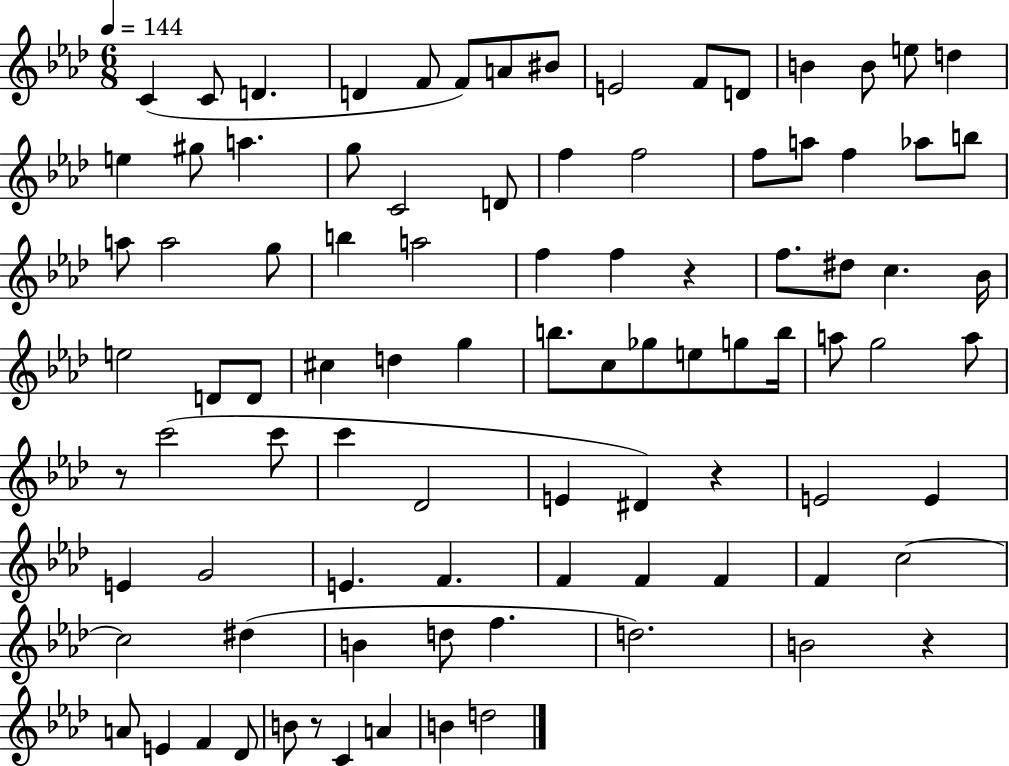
C4/q C4/e D4/q. D4/q F4/e F4/e A4/e B#4/e E4/h F4/e D4/e B4/q B4/e E5/e D5/q E5/q G#5/e A5/q. G5/e C4/h D4/e F5/q F5/h F5/e A5/e F5/q Ab5/e B5/e A5/e A5/h G5/e B5/q A5/h F5/q F5/q R/q F5/e. D#5/e C5/q. Bb4/s E5/h D4/e D4/e C#5/q D5/q G5/q B5/e. C5/e Gb5/e E5/e G5/e B5/s A5/e G5/h A5/e R/e C6/h C6/e C6/q Db4/h E4/q D#4/q R/q E4/h E4/q E4/q G4/h E4/q. F4/q. F4/q F4/q F4/q F4/q C5/h C5/h D#5/q B4/q D5/e F5/q. D5/h. B4/h R/q A4/e E4/q F4/q Db4/e B4/e R/e C4/q A4/q B4/q D5/h